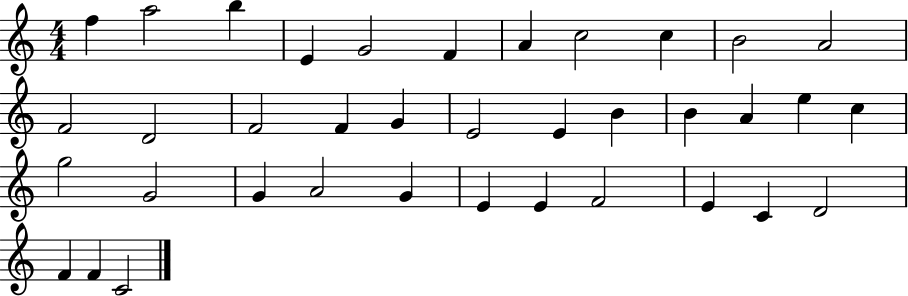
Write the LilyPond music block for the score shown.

{
  \clef treble
  \numericTimeSignature
  \time 4/4
  \key c \major
  f''4 a''2 b''4 | e'4 g'2 f'4 | a'4 c''2 c''4 | b'2 a'2 | \break f'2 d'2 | f'2 f'4 g'4 | e'2 e'4 b'4 | b'4 a'4 e''4 c''4 | \break g''2 g'2 | g'4 a'2 g'4 | e'4 e'4 f'2 | e'4 c'4 d'2 | \break f'4 f'4 c'2 | \bar "|."
}